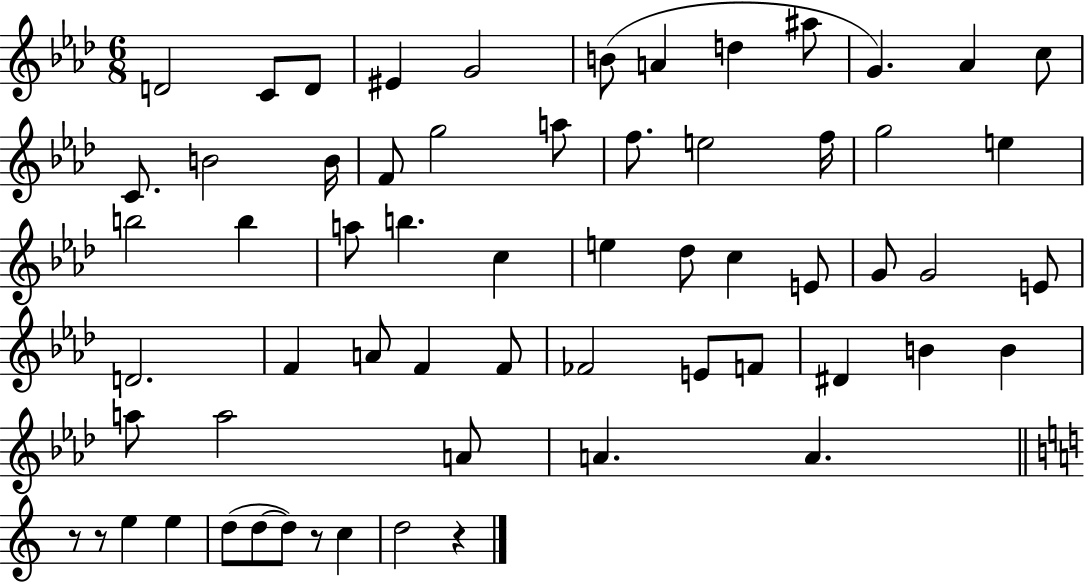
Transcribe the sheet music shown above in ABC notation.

X:1
T:
M:6/8
L:1/8
K:Ab
=D4 C =D | ^E2 G4 | (=B =A2 =d2 ^a | G3) A2 c |
C3/2 =B4 =B/2 | F g4 =a | f3/2 =e4 f/2 | g4 =e2 |
=b4 =b2 | =a =b3 c2 | =e2 d c2 =E | G G4 =E |
=D6 | F2 =A F2 F | _F4 =E =F | ^D2 =B2 =B2 |
=a =a4 =A | =A3 =A3 ||
K:C
z z e2 e2 | (d d- d) z c2 | d4 z2 |]